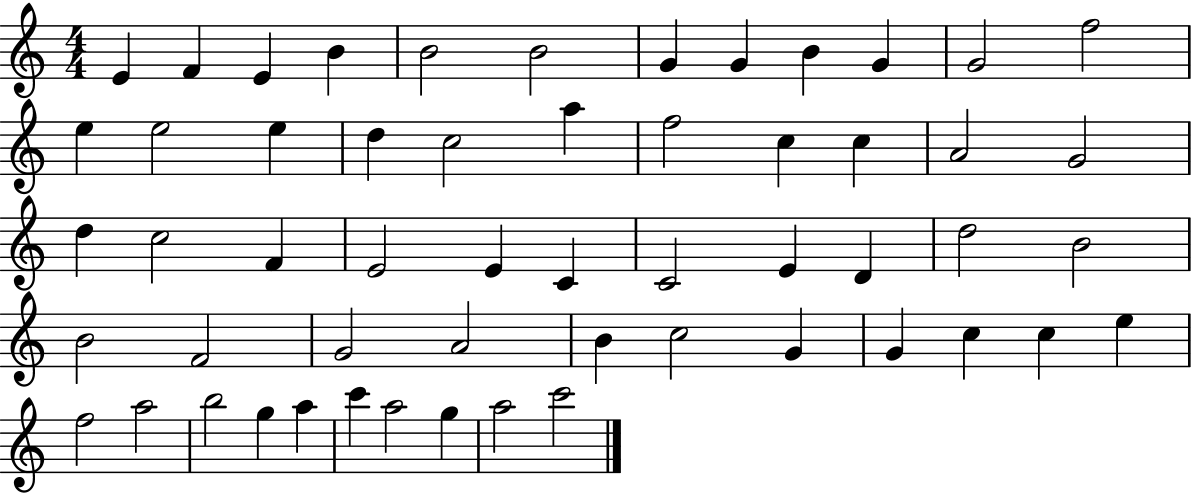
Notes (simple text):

E4/q F4/q E4/q B4/q B4/h B4/h G4/q G4/q B4/q G4/q G4/h F5/h E5/q E5/h E5/q D5/q C5/h A5/q F5/h C5/q C5/q A4/h G4/h D5/q C5/h F4/q E4/h E4/q C4/q C4/h E4/q D4/q D5/h B4/h B4/h F4/h G4/h A4/h B4/q C5/h G4/q G4/q C5/q C5/q E5/q F5/h A5/h B5/h G5/q A5/q C6/q A5/h G5/q A5/h C6/h